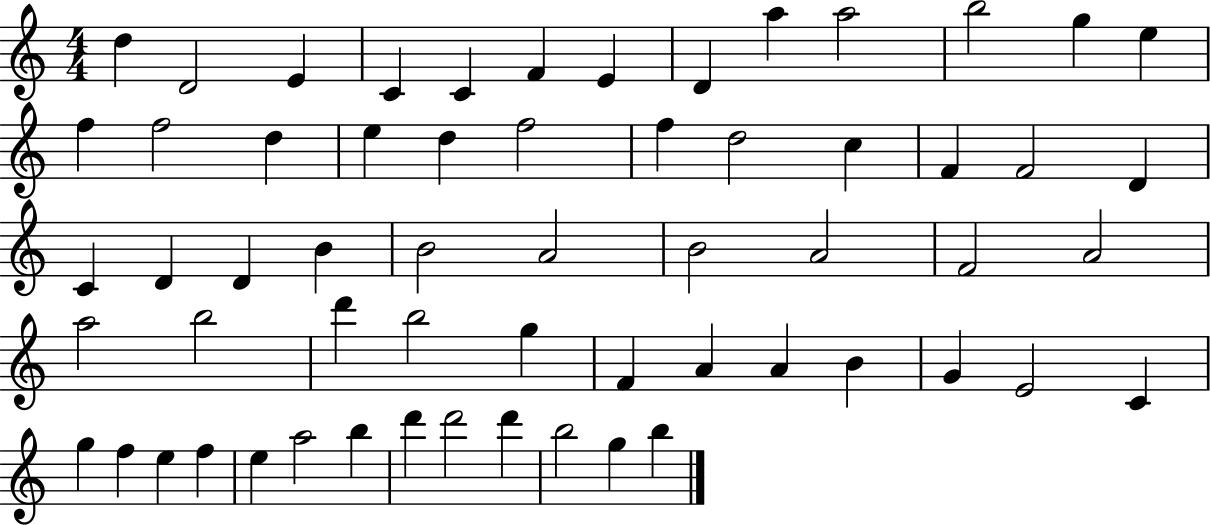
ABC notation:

X:1
T:
M:4/4
L:1/8
K:C
d2 D4 E2 | C2 C2 F2 E2 | D2 a2 a4 | b4 g2 e2 |
f2 f4 d2 | e2 d2 f4 | f2 d4 c2 | F2 F4 D2 |
C2 D2 D2 B2 | B4 A4 | B4 A4 | F4 A4 |
a4 b4 | d'2 b4 g2 | F2 A2 A2 B2 | G2 E4 C2 |
g2 f2 e2 f2 | e2 a4 b2 | d'2 d'4 d'2 | b4 g2 b2 |]